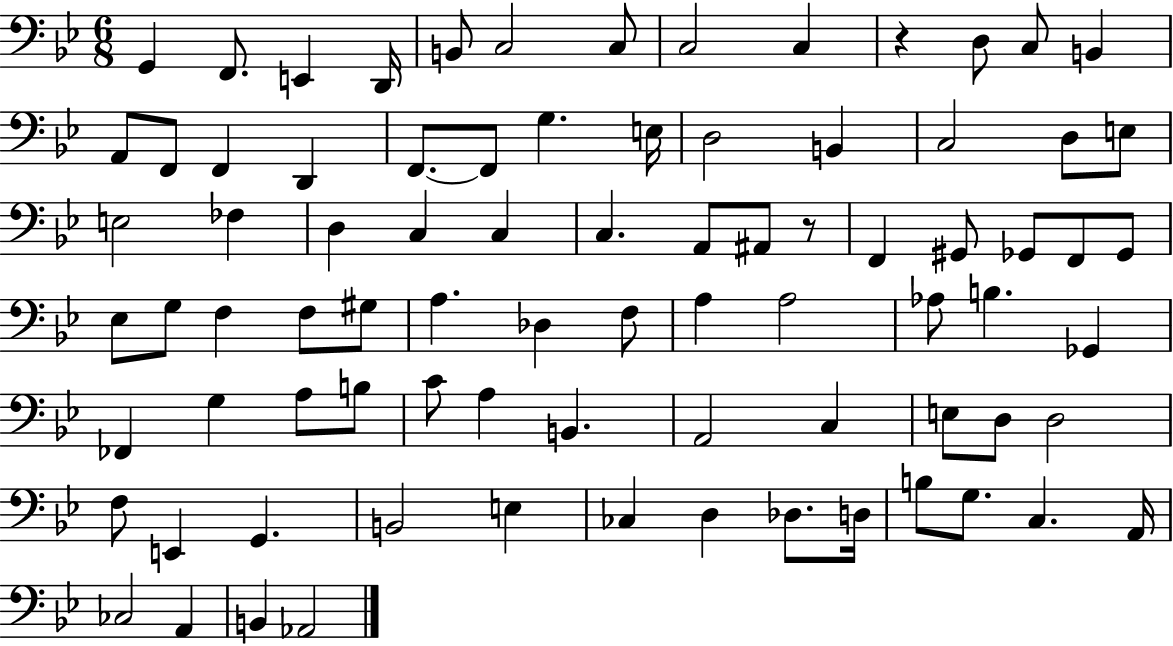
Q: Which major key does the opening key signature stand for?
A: Bb major